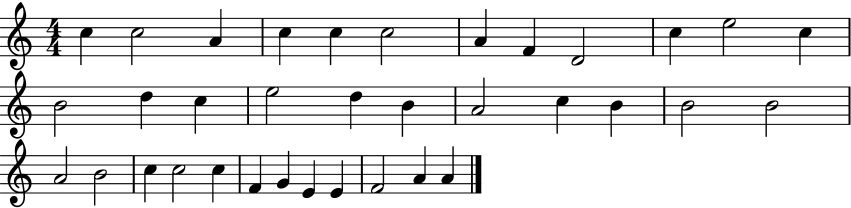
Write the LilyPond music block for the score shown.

{
  \clef treble
  \numericTimeSignature
  \time 4/4
  \key c \major
  c''4 c''2 a'4 | c''4 c''4 c''2 | a'4 f'4 d'2 | c''4 e''2 c''4 | \break b'2 d''4 c''4 | e''2 d''4 b'4 | a'2 c''4 b'4 | b'2 b'2 | \break a'2 b'2 | c''4 c''2 c''4 | f'4 g'4 e'4 e'4 | f'2 a'4 a'4 | \break \bar "|."
}